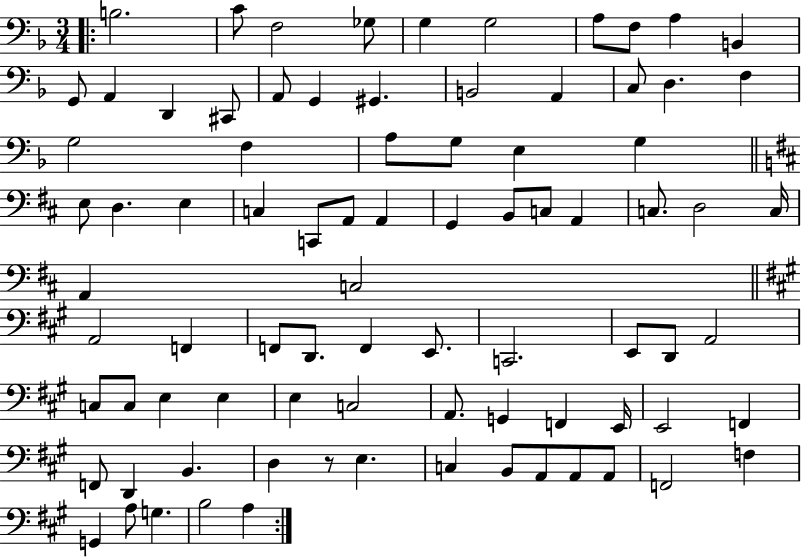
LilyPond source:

{
  \clef bass
  \numericTimeSignature
  \time 3/4
  \key f \major
  \repeat volta 2 { \bar ".|:" b2. | c'8 f2 ges8 | g4 g2 | a8 f8 a4 b,4 | \break g,8 a,4 d,4 cis,8 | a,8 g,4 gis,4. | b,2 a,4 | c8 d4. f4 | \break g2 f4 | a8 g8 e4 g4 | \bar "||" \break \key d \major e8 d4. e4 | c4 c,8 a,8 a,4 | g,4 b,8 c8 a,4 | c8. d2 c16 | \break a,4 c2 | \bar "||" \break \key a \major a,2 f,4 | f,8 d,8. f,4 e,8. | c,2. | e,8 d,8 a,2 | \break c8 c8 e4 e4 | e4 c2 | a,8. g,4 f,4 e,16 | e,2 f,4 | \break f,8 d,4 b,4. | d4 r8 e4. | c4 b,8 a,8 a,8 a,8 | f,2 f4 | \break g,4 a8 g4. | b2 a4 | }
}